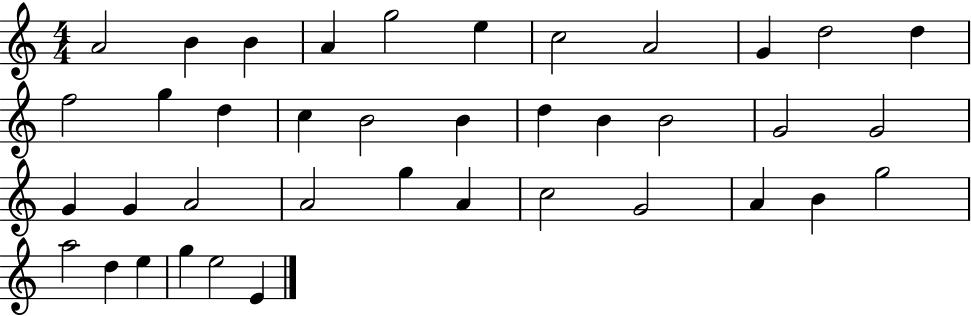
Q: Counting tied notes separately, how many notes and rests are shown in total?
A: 39